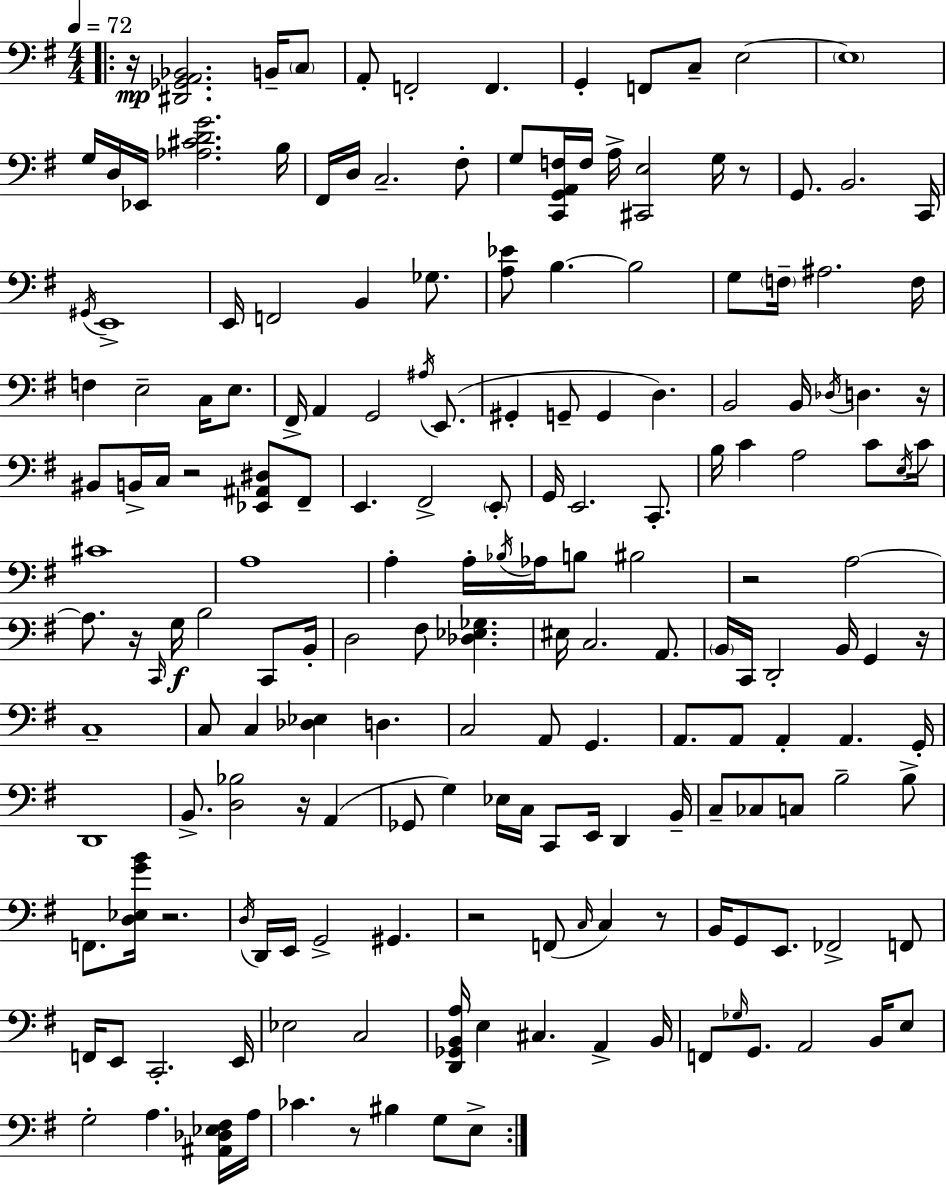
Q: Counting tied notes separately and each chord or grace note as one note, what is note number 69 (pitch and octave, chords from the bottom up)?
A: E2